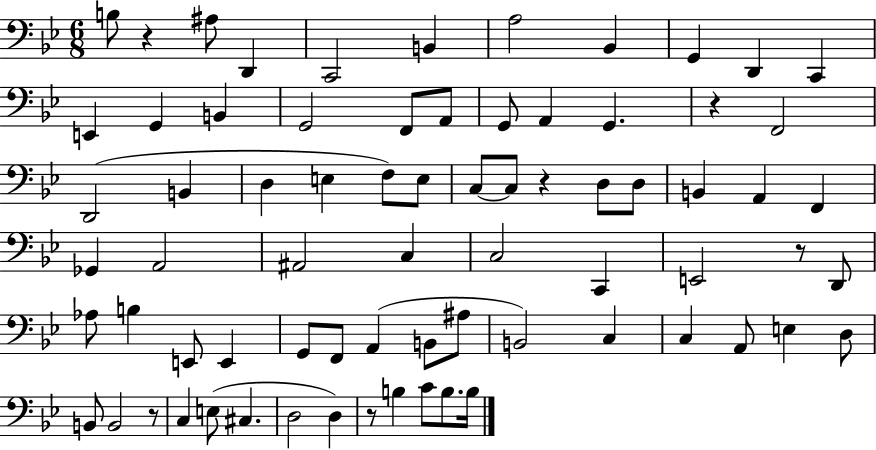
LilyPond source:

{
  \clef bass
  \numericTimeSignature
  \time 6/8
  \key bes \major
  b8 r4 ais8 d,4 | c,2 b,4 | a2 bes,4 | g,4 d,4 c,4 | \break e,4 g,4 b,4 | g,2 f,8 a,8 | g,8 a,4 g,4. | r4 f,2 | \break d,2( b,4 | d4 e4 f8) e8 | c8~ c8 r4 d8 d8 | b,4 a,4 f,4 | \break ges,4 a,2 | ais,2 c4 | c2 c,4 | e,2 r8 d,8 | \break aes8 b4 e,8 e,4 | g,8 f,8 a,4( b,8 ais8 | b,2) c4 | c4 a,8 e4 d8 | \break b,8 b,2 r8 | c4 e8( cis4. | d2 d4) | r8 b4 c'8 b8. b16 | \break \bar "|."
}